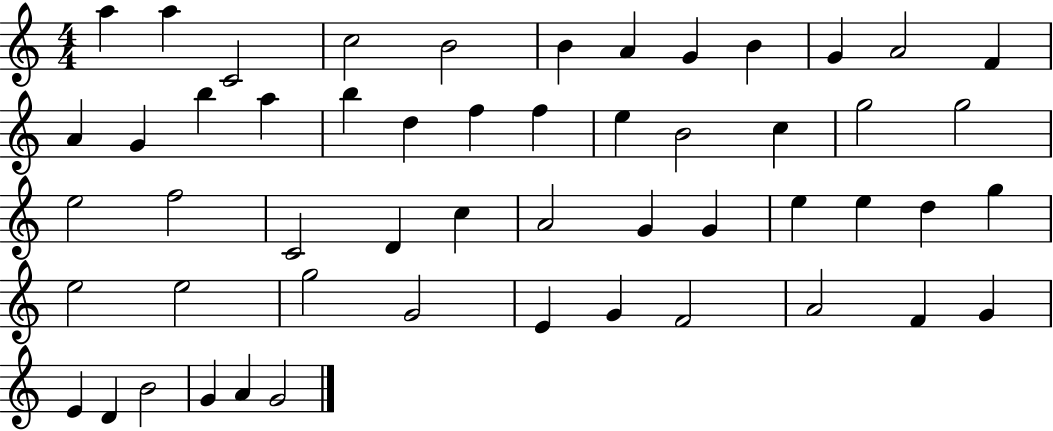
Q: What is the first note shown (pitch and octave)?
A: A5